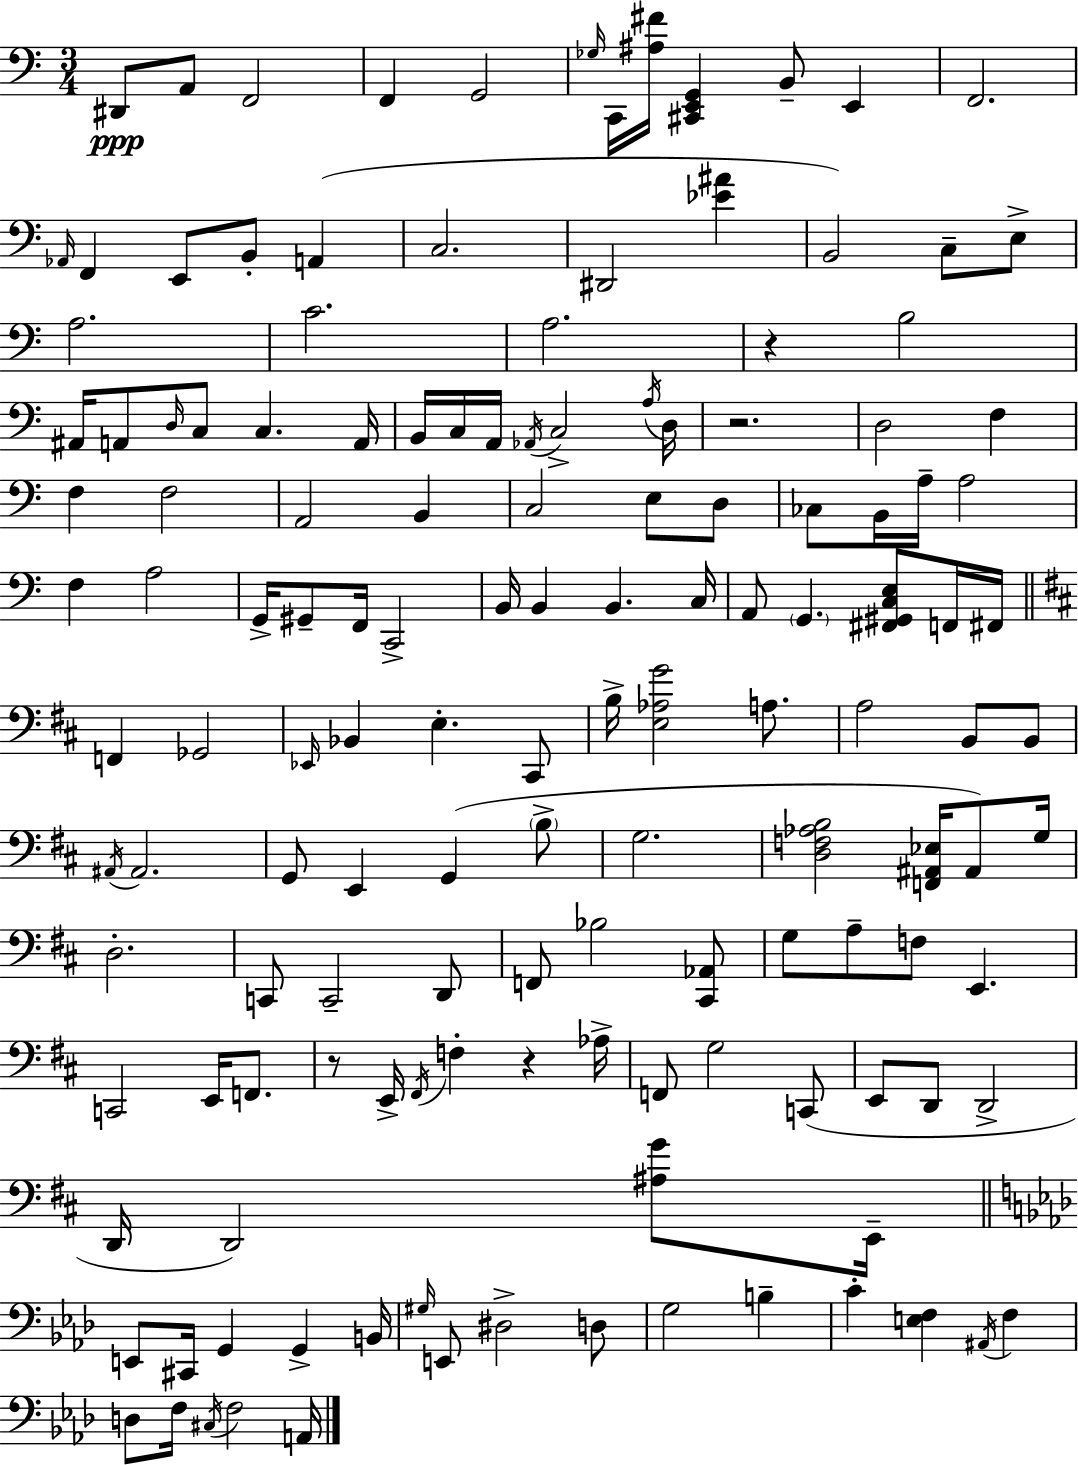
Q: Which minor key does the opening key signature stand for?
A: A minor